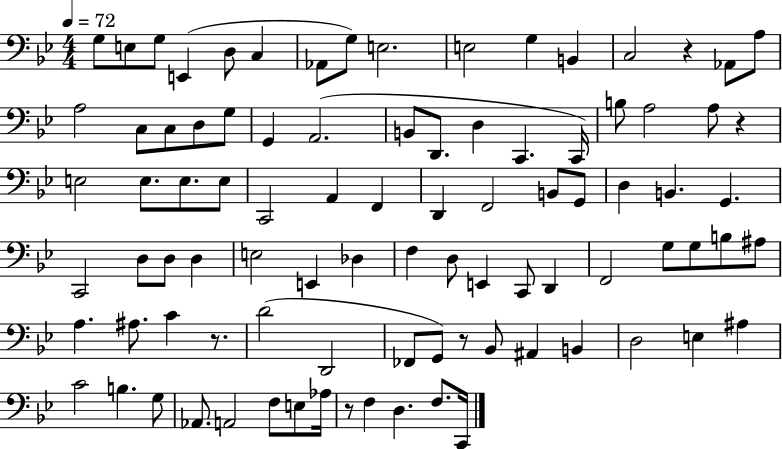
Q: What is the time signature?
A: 4/4